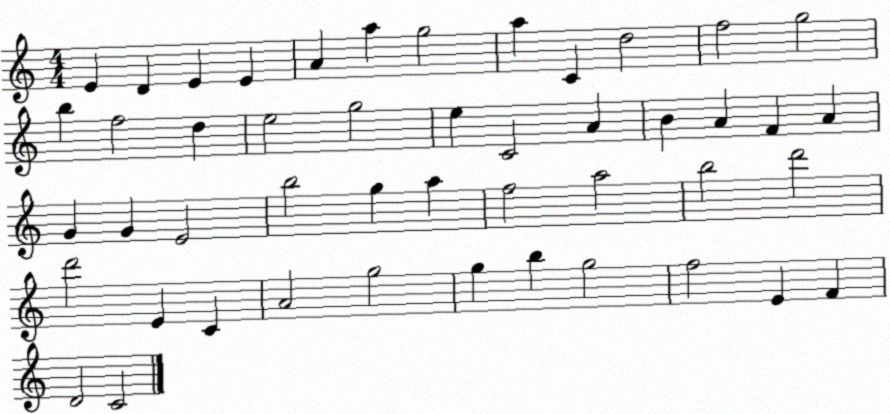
X:1
T:
M:4/4
L:1/8
K:C
E2 D2 E2 E2 | A2 a2 g4 | a2 C2 d4 | f4 g4 |
b2 f4 d2 | e4 g4 | e2 C4 A2 | B2 A2 F2 A2 |
G2 G2 E4 | b4 g2 a2 | f4 a4 | b4 d'4 |
d'4 E2 C2 | A4 g4 | g2 b2 g4 | f4 E2 F2 |
D4 C4 |]